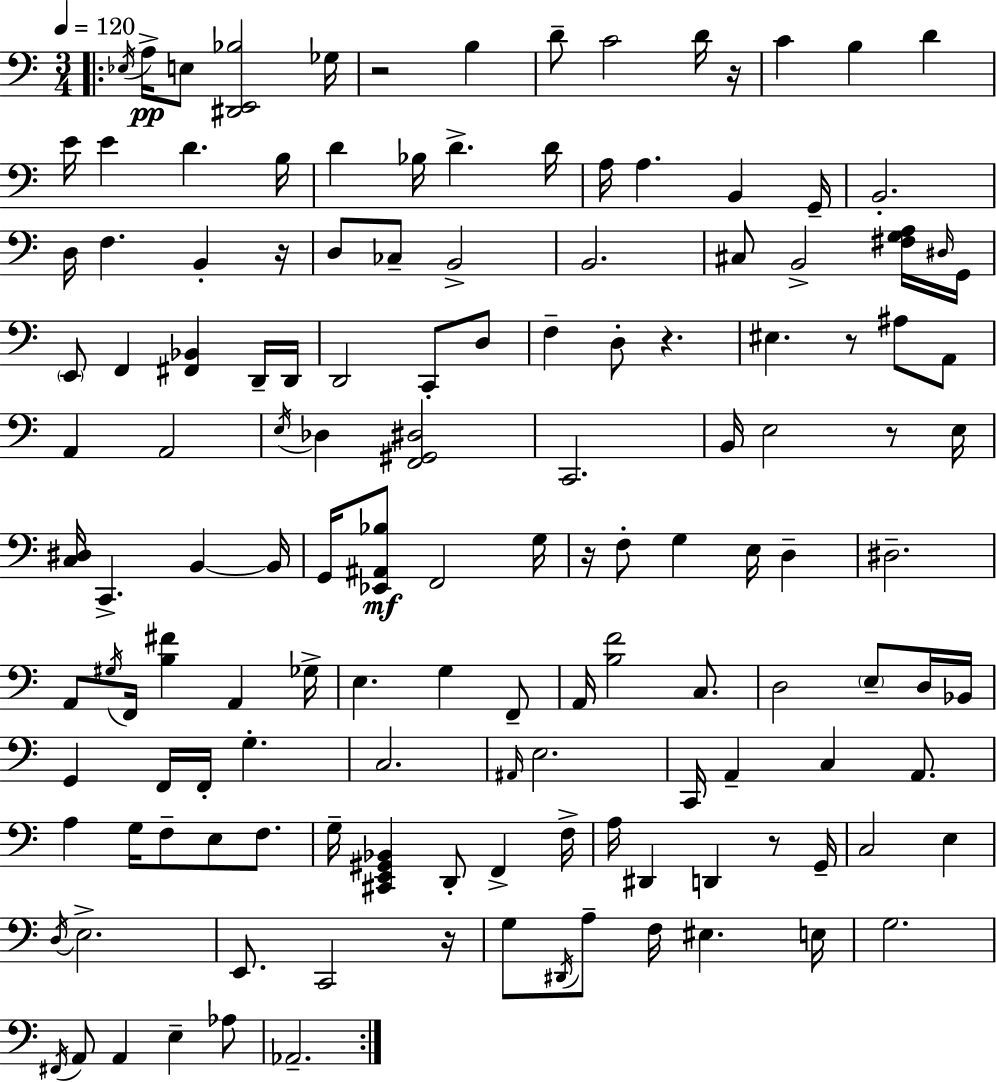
X:1
T:
M:3/4
L:1/8
Q:1/4=120
K:Am clef=bass
|: {/_E,/2} !pp!!accent!A,/2 =E, [^D,,=E,,_B,]4 _G,/2 | z4 B,2 | !tenuto!D C4 D/2 z/2 | C2 B,2 D2 |
E/2 E2 D3 B,/2 | D2 _B,/2 !accent!D3 D/2 | A,/2 A,3 B,,2 !tenuto!G,,/2 | .B,,6 |
D,/2 F,3 .B,,2 z/2 | D, !tenuto!_C, !accent!B,,4 | B,,6 | ^C, !accent!B,,4 [^F,G,A,]/2 {^D,/2} G,,/2 |
E,, F,,2 [^F,,_B,,]2 !tenuto!D,,/2 D,,/2 | D,,4 .C,, D, | !tenuto!F,2 .D, z3 | ^E,3 z ^A, =A,, |
A,,2 A,,4 | {/E,/2} _D,2 [F,,^G,,^D,]4 | C,,6 | B,,/2 E,4 z E,/2 |
[C,^D,]/2 !accent!C,,3 B,,2- B,,/2 | G,,/2 !mf![_E,,^A,,_B,] F,,4 G,/2 | z/2 .F, G,2 E,/2 !tenuto!D,2 | !tenuto!^D,6 |
A,, {/^G,/2} F,,/2 [B,^F]2 A,,2 !accent!_G,/2 | E,3 G,2 !tenuto!F,, | A,,/2 [B,F]4 C,3/2 | D,4 !tenuto!E, D,/2 _B,,/2 |
G,,2 F,,/2 .F,,/2 .G,3 | C,6 | {^A,,/2} E,6 | C,,/2 !tenuto!A,,2 C,2 A,,3/2 |
A,2 G,/2 !tenuto!F, E, F,3/2 | !tenuto!G,/2 [^C,,E,,^G,,_B,,]2 .D,, !accent!F,,2 !accent!F,/2 | A,/2 ^D,,2 =D,,2 z !tenuto!G,,/2 | C,4 E,2 |
{/D,/2} !accent!E,6 | E,,3/2 C,,4 z/2 | G, {/^D,,/2} !tenuto!A, F,/2 ^E,3 =E,/2 | G,6 |
{/^F,,/2} A,, A,,2 !tenuto!E,2 _A, | !tenuto!_A,,6 :|